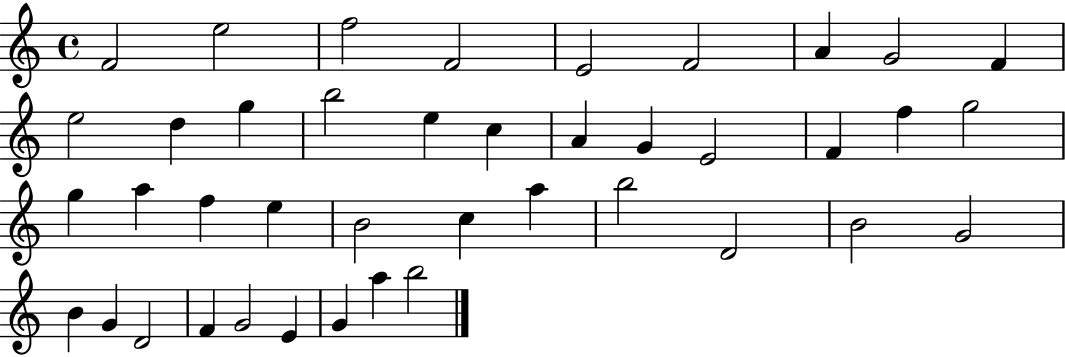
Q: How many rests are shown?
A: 0